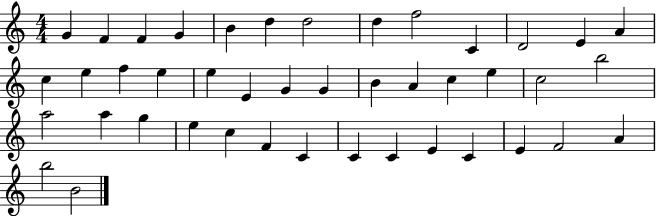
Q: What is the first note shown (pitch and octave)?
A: G4